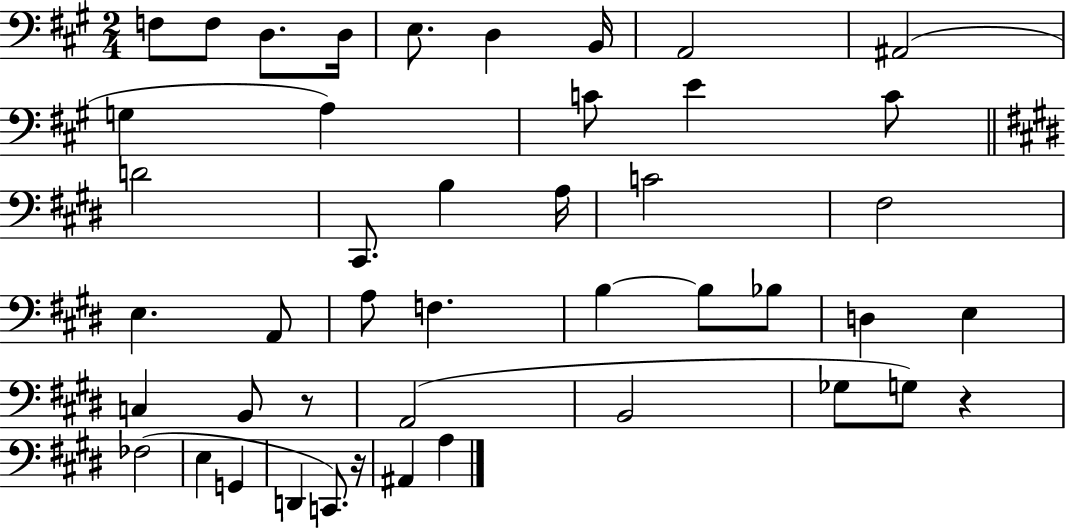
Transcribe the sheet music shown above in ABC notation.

X:1
T:
M:2/4
L:1/8
K:A clef=bass
=F, =F, D,3/2 D,/2 | E,3/2 D,2 B,,/2 | A,,4 | (^A,,4 |
=G,2 A,2) | =C E2 =C ||
K:E clef=bass
=D4 | C,,3/2 B,2 A,/2 | =C4 | F,4 |
E,3 A,, | A, =F,3 | B,2- B, _B, | =D,2 E,2 |
=C,2 B,, z | (A,,4 | B,,4 | _G, =G,) z2 |
(_F,4 | E,2 =G,,2 | =D,,2 =C,,3/2) z/2 | ^A,,2 =A,2 |]